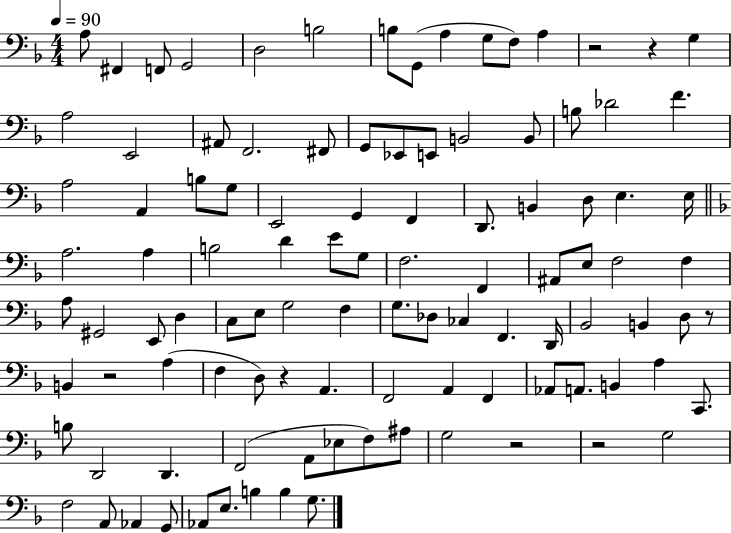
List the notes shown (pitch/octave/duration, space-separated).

A3/e F#2/q F2/e G2/h D3/h B3/h B3/e G2/e A3/q G3/e F3/e A3/q R/h R/q G3/q A3/h E2/h A#2/e F2/h. F#2/e G2/e Eb2/e E2/e B2/h B2/e B3/e Db4/h F4/q. A3/h A2/q B3/e G3/e E2/h G2/q F2/q D2/e. B2/q D3/e E3/q. E3/s A3/h. A3/q B3/h D4/q E4/e G3/e F3/h. F2/q A#2/e E3/e F3/h F3/q A3/e G#2/h E2/e D3/q C3/e E3/e G3/h F3/q G3/e. Db3/e Cb3/q F2/q. D2/s Bb2/h B2/q D3/e R/e B2/q R/h A3/q F3/q D3/e R/q A2/q. F2/h A2/q F2/q Ab2/e A2/e. B2/q A3/q C2/e. B3/e D2/h D2/q. F2/h A2/e Eb3/e F3/e A#3/e G3/h R/h R/h G3/h F3/h A2/e Ab2/q G2/e Ab2/e E3/e. B3/q B3/q G3/e.